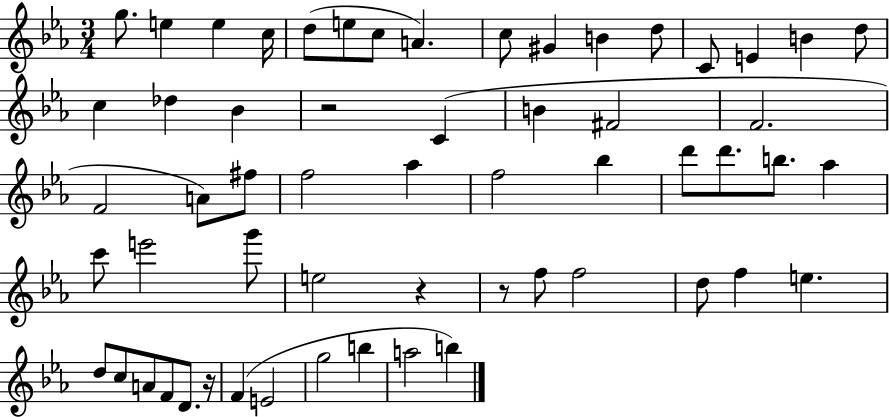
G5/e. E5/q E5/q C5/s D5/e E5/e C5/e A4/q. C5/e G#4/q B4/q D5/e C4/e E4/q B4/q D5/e C5/q Db5/q Bb4/q R/h C4/q B4/q F#4/h F4/h. F4/h A4/e F#5/e F5/h Ab5/q F5/h Bb5/q D6/e D6/e. B5/e. Ab5/q C6/e E6/h G6/e E5/h R/q R/e F5/e F5/h D5/e F5/q E5/q. D5/e C5/e A4/e F4/e D4/e. R/s F4/q E4/h G5/h B5/q A5/h B5/q